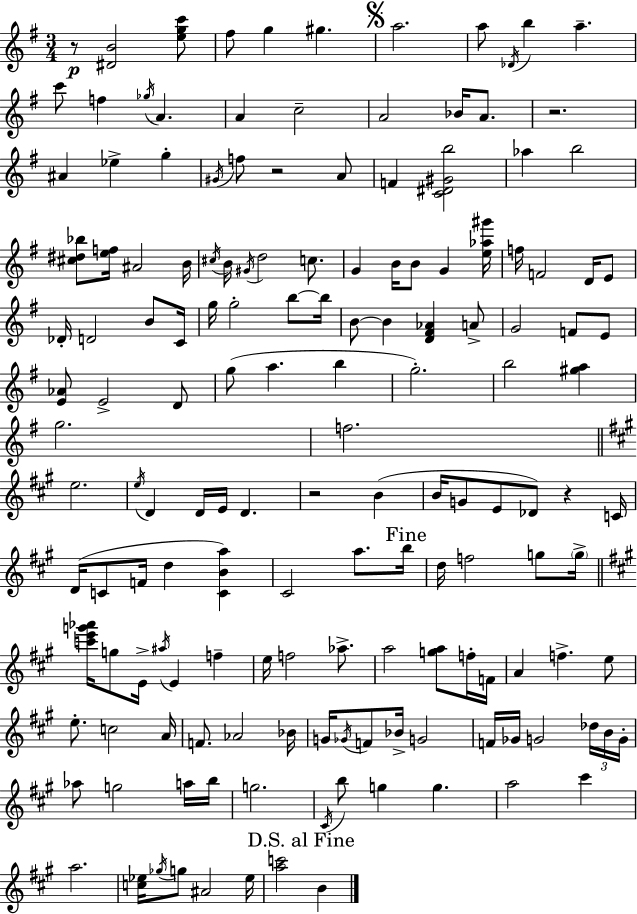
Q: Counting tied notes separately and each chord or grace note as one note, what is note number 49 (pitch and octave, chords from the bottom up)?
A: D4